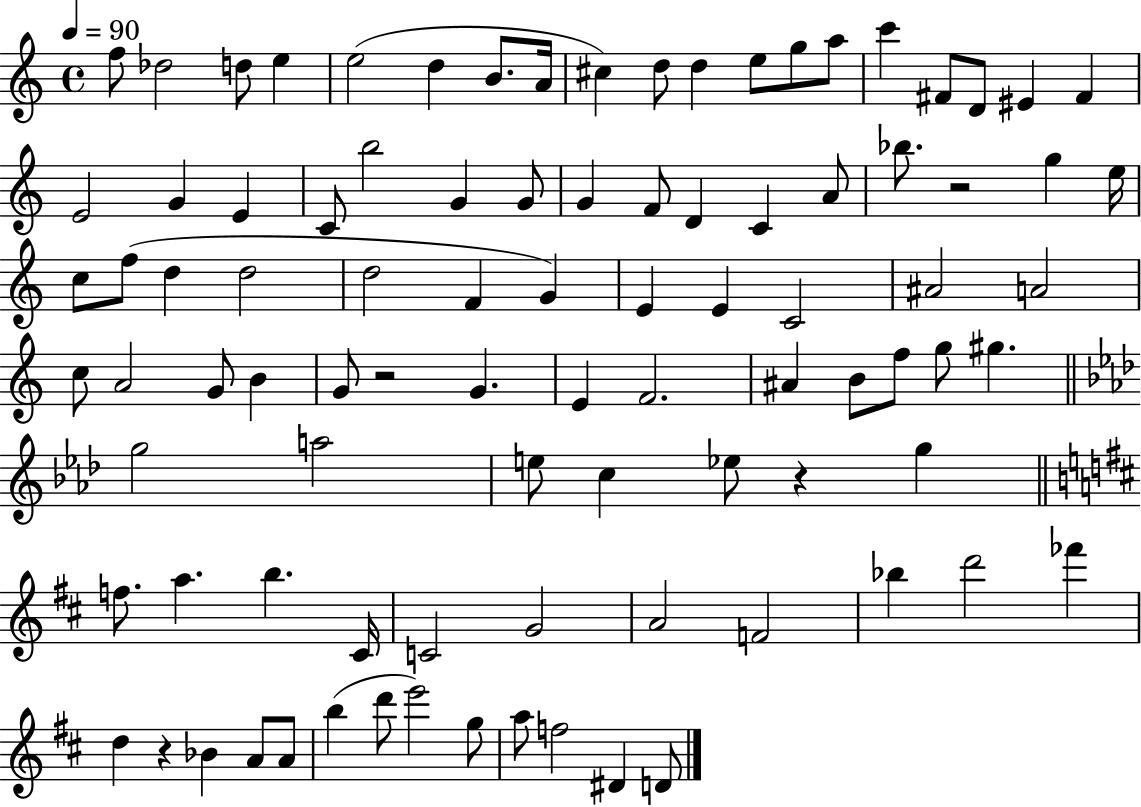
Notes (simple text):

F5/e Db5/h D5/e E5/q E5/h D5/q B4/e. A4/s C#5/q D5/e D5/q E5/e G5/e A5/e C6/q F#4/e D4/e E#4/q F#4/q E4/h G4/q E4/q C4/e B5/h G4/q G4/e G4/q F4/e D4/q C4/q A4/e Bb5/e. R/h G5/q E5/s C5/e F5/e D5/q D5/h D5/h F4/q G4/q E4/q E4/q C4/h A#4/h A4/h C5/e A4/h G4/e B4/q G4/e R/h G4/q. E4/q F4/h. A#4/q B4/e F5/e G5/e G#5/q. G5/h A5/h E5/e C5/q Eb5/e R/q G5/q F5/e. A5/q. B5/q. C#4/s C4/h G4/h A4/h F4/h Bb5/q D6/h Fb6/q D5/q R/q Bb4/q A4/e A4/e B5/q D6/e E6/h G5/e A5/e F5/h D#4/q D4/e